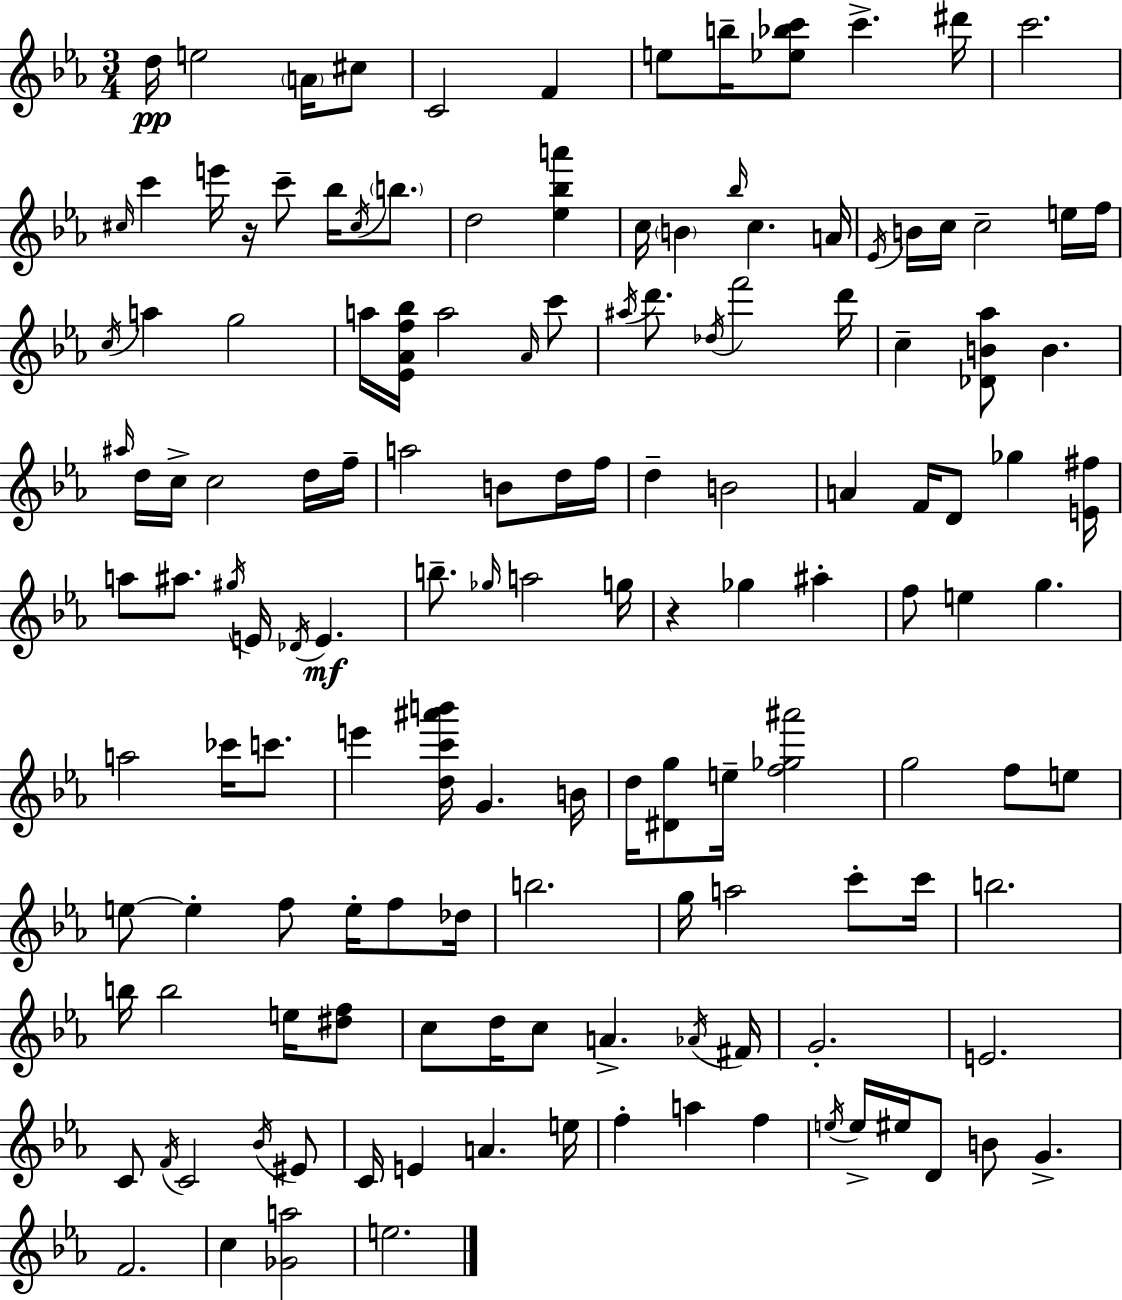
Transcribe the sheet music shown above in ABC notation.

X:1
T:
M:3/4
L:1/8
K:Eb
!pp!d/2 =e4 =A/2 ^c | C4 F2 | =e !tenuto!=b/2 [_e_bc'] !accent!c'3 ^d'/2 | c'6 |
{^c/2} =c'2 =e'/2 z/2 !tenuto!=c' b/2 {/^c/2} =b3/2 | d4 [eb=a']2 | c/2 =B2 {_b/2} c3 =A/2 | {/E/2} =B/2 c/2 !tenuto!c4 =e/2 f/2 |
{/c/2} =a2 g4 | =a/2 [E_Afb]/2 =a4 {_A/2} c' | {/^a/2} d'3/2 {/_d/2} f'4 =d'/2 | !tenuto!c2 [_D=Ba] =B3 |
{^a/2} d/2 !accent!c/2 c4 d/2 !tenuto!f/2 | =a4 =B d/2 f/2 | !tenuto!d2 =B4 | =A2 F/2 D _g2 [=E^f]/2 |
=a ^a3/2 {/^g/2} =E/2 {/_D/2} !mf!=E3 | !tenuto!=b3/2 {_g/2} =a4 =g/2 | z2 _g2 .^a2 | f =e2 g3 |
=a4 _c'/2 =c'3/2 | =e'2 [dc'^a'=b']/2 G3 =B/2 | d/2 [^Dg] !tenuto!=e/2 [f_g^a']4 | g4 f =e |
=e- .=e2 f .=e/2 f _d/2 | =b6 | g/2 =a4 .c' c'/2 | =b6 |
=b/2 =b4 =e/2 [^df] | c d/2 c !accent!=A3 {/_A/2} ^F/2 | .G6 | =E6 |
C {/F/2} C4 {/B/2} ^E | C/2 =E2 =A3 =e/2 | .f2 =a2 f2 | {/=e/2} !accent!=e/2 ^e/2 D =B !accent!G3 |
F6 | c2 [_G=a]4 | =e6 |]